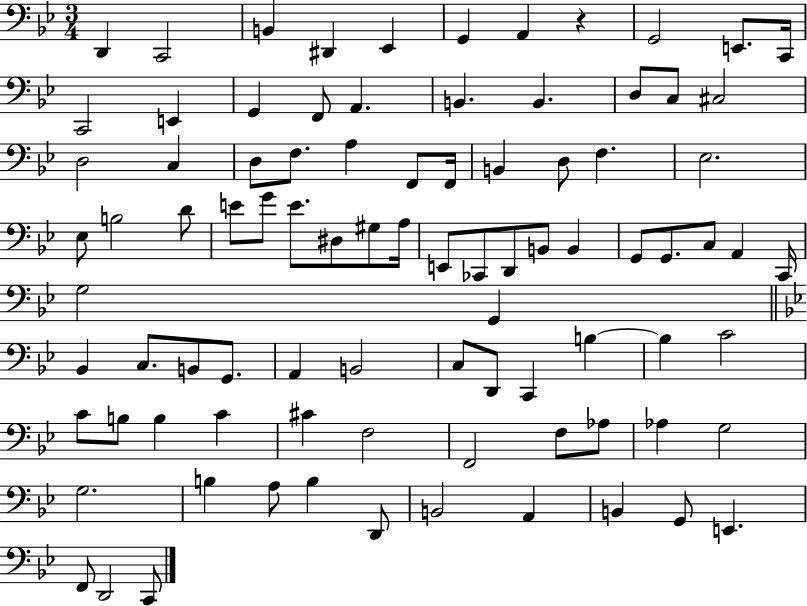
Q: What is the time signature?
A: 3/4